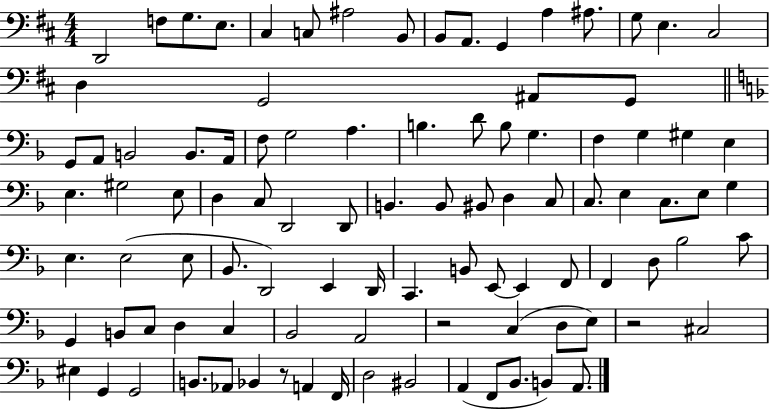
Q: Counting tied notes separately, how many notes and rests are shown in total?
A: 98